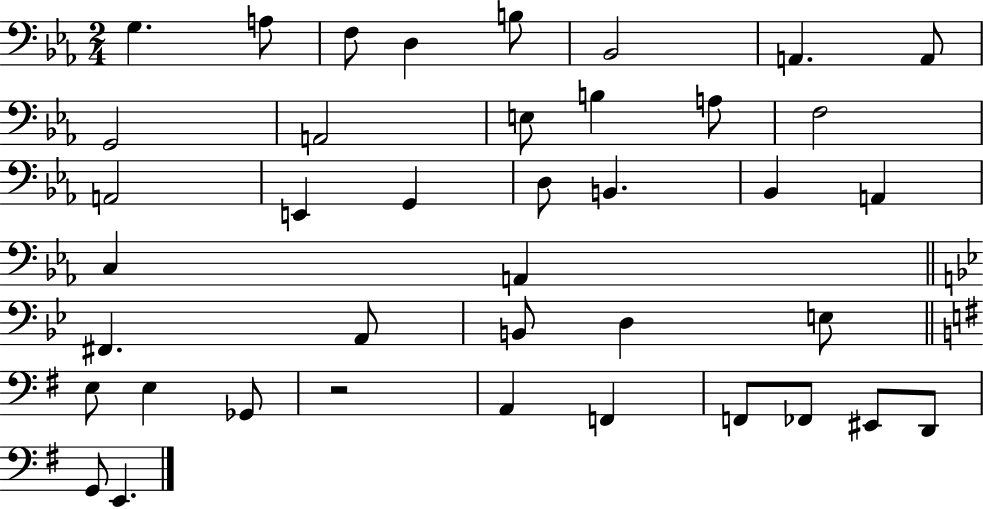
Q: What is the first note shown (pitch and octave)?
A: G3